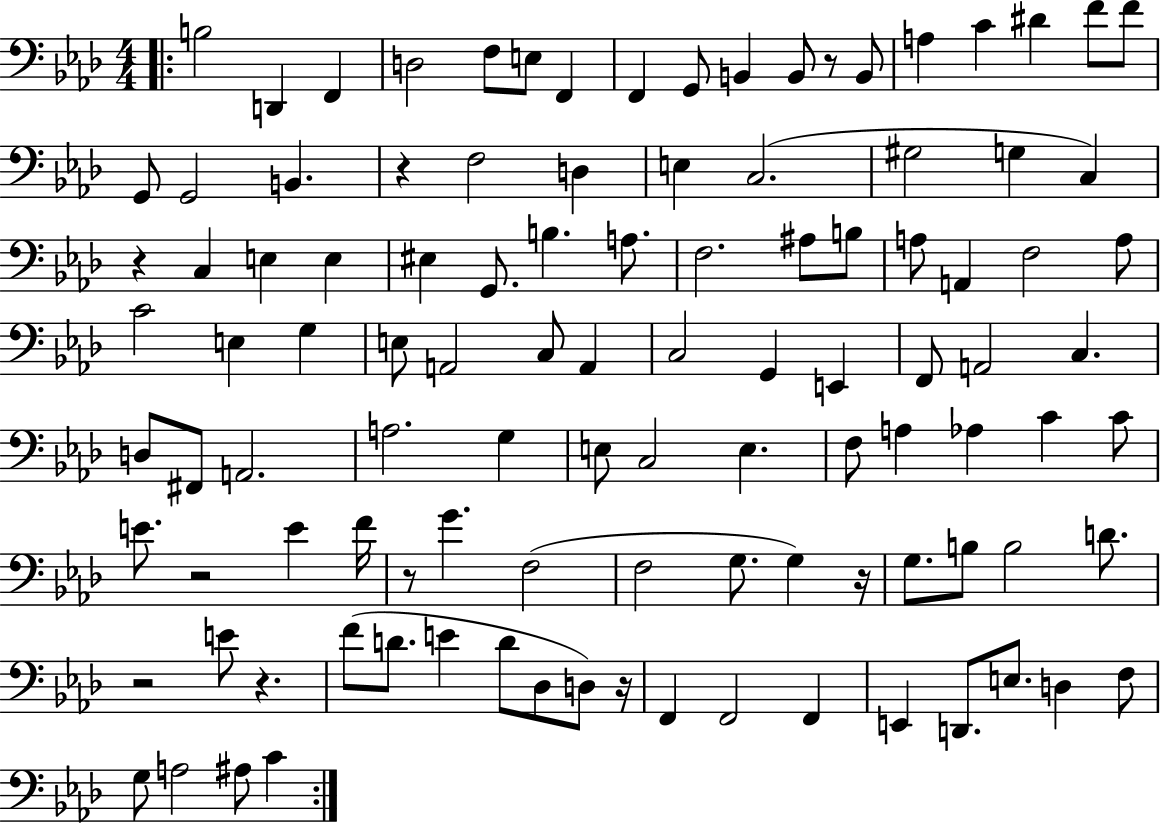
B3/h D2/q F2/q D3/h F3/e E3/e F2/q F2/q G2/e B2/q B2/e R/e B2/e A3/q C4/q D#4/q F4/e F4/e G2/e G2/h B2/q. R/q F3/h D3/q E3/q C3/h. G#3/h G3/q C3/q R/q C3/q E3/q E3/q E#3/q G2/e. B3/q. A3/e. F3/h. A#3/e B3/e A3/e A2/q F3/h A3/e C4/h E3/q G3/q E3/e A2/h C3/e A2/q C3/h G2/q E2/q F2/e A2/h C3/q. D3/e F#2/e A2/h. A3/h. G3/q E3/e C3/h E3/q. F3/e A3/q Ab3/q C4/q C4/e E4/e. R/h E4/q F4/s R/e G4/q. F3/h F3/h G3/e. G3/q R/s G3/e. B3/e B3/h D4/e. R/h E4/e R/q. F4/e D4/e. E4/q D4/e Db3/e D3/e R/s F2/q F2/h F2/q E2/q D2/e. E3/e. D3/q F3/e G3/e A3/h A#3/e C4/q